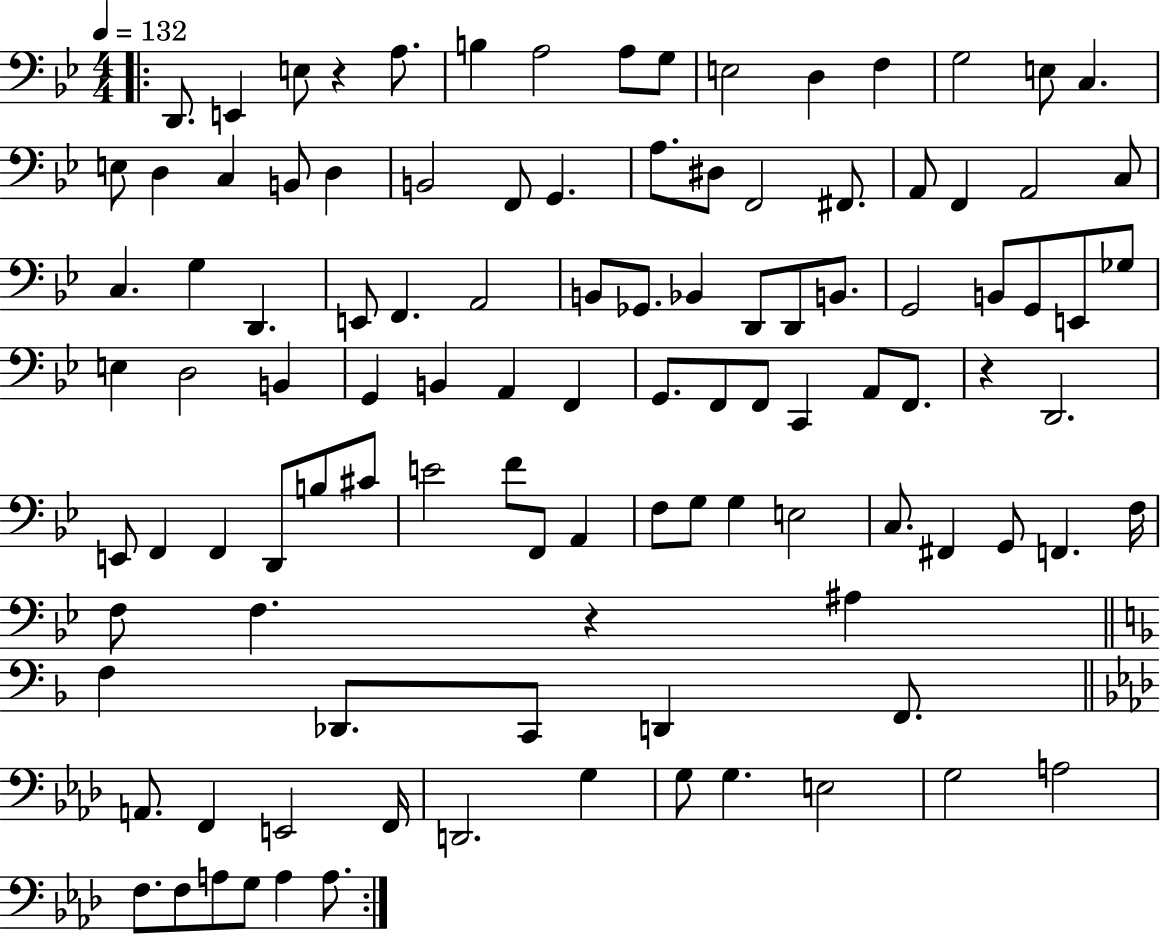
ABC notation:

X:1
T:
M:4/4
L:1/8
Q:1/4=132
K:Bb clef=bass
|: D,,3/2 =E,,2 =E, z2 A,3/2 | =B,2 A,4 A, G, | =E,4 D,2 F,2 | G,4 =E, C,3 |
=E, D,2 C,2 =B,, D,2 | =B,,4 F,, G,,3 | A,3/2 ^D, F,,4 ^F,,3/2 | A,, F,,2 A,,4 C, |
C,3 G,2 D,,3 | =E,, F,,3 A,,4 | =B,, _G,,3/2 _B,,2 D,, D,, =B,,3/2 | G,,4 =B,, G,, =E,, _G, |
=E,2 D,4 =B,,2 | G,,2 =B,,2 A,,2 F,,2 | G,,3/2 F,, F,, C,,2 A,, F,,3/2 | z2 D,,6 |
=E,, F,,2 F,,2 D,, =B, ^C | =E4 F F,, A,,2 | F, G, G,2 =E,4 | C,3/2 ^F,,2 G,, =F,,3 =F,/2 |
F, F,3 z2 ^A,2 ||
K:Dm clef=bass
F,2 _D,,3/2 C,, =D,,2 F,,3/2 ||
K:Ab clef=bass
=A,,3/2 F,,2 =E,,4 F,,/2 | =D,,6 G,2 | G, G,3 =E,4 | G,4 =A,4 |
F,3/2 F, =A, G, =A,2 =A,3/2 :|